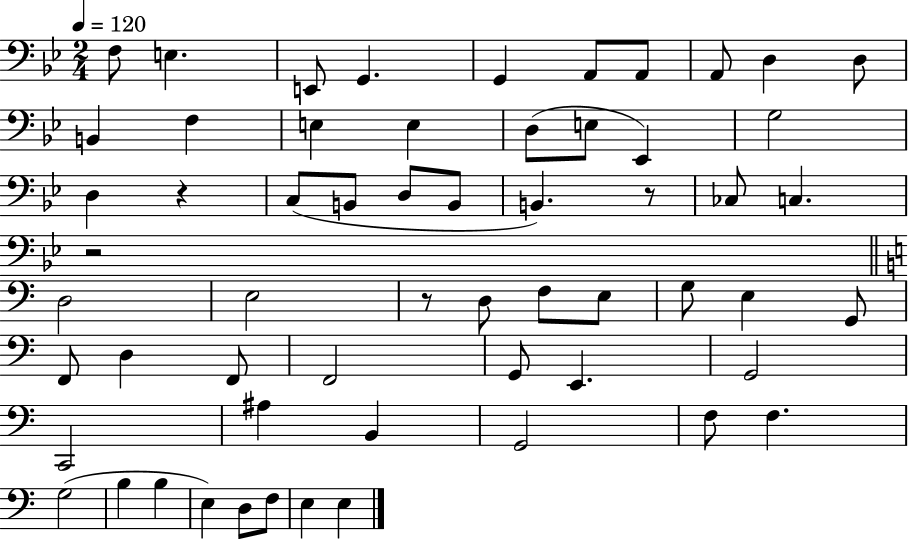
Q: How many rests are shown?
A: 4